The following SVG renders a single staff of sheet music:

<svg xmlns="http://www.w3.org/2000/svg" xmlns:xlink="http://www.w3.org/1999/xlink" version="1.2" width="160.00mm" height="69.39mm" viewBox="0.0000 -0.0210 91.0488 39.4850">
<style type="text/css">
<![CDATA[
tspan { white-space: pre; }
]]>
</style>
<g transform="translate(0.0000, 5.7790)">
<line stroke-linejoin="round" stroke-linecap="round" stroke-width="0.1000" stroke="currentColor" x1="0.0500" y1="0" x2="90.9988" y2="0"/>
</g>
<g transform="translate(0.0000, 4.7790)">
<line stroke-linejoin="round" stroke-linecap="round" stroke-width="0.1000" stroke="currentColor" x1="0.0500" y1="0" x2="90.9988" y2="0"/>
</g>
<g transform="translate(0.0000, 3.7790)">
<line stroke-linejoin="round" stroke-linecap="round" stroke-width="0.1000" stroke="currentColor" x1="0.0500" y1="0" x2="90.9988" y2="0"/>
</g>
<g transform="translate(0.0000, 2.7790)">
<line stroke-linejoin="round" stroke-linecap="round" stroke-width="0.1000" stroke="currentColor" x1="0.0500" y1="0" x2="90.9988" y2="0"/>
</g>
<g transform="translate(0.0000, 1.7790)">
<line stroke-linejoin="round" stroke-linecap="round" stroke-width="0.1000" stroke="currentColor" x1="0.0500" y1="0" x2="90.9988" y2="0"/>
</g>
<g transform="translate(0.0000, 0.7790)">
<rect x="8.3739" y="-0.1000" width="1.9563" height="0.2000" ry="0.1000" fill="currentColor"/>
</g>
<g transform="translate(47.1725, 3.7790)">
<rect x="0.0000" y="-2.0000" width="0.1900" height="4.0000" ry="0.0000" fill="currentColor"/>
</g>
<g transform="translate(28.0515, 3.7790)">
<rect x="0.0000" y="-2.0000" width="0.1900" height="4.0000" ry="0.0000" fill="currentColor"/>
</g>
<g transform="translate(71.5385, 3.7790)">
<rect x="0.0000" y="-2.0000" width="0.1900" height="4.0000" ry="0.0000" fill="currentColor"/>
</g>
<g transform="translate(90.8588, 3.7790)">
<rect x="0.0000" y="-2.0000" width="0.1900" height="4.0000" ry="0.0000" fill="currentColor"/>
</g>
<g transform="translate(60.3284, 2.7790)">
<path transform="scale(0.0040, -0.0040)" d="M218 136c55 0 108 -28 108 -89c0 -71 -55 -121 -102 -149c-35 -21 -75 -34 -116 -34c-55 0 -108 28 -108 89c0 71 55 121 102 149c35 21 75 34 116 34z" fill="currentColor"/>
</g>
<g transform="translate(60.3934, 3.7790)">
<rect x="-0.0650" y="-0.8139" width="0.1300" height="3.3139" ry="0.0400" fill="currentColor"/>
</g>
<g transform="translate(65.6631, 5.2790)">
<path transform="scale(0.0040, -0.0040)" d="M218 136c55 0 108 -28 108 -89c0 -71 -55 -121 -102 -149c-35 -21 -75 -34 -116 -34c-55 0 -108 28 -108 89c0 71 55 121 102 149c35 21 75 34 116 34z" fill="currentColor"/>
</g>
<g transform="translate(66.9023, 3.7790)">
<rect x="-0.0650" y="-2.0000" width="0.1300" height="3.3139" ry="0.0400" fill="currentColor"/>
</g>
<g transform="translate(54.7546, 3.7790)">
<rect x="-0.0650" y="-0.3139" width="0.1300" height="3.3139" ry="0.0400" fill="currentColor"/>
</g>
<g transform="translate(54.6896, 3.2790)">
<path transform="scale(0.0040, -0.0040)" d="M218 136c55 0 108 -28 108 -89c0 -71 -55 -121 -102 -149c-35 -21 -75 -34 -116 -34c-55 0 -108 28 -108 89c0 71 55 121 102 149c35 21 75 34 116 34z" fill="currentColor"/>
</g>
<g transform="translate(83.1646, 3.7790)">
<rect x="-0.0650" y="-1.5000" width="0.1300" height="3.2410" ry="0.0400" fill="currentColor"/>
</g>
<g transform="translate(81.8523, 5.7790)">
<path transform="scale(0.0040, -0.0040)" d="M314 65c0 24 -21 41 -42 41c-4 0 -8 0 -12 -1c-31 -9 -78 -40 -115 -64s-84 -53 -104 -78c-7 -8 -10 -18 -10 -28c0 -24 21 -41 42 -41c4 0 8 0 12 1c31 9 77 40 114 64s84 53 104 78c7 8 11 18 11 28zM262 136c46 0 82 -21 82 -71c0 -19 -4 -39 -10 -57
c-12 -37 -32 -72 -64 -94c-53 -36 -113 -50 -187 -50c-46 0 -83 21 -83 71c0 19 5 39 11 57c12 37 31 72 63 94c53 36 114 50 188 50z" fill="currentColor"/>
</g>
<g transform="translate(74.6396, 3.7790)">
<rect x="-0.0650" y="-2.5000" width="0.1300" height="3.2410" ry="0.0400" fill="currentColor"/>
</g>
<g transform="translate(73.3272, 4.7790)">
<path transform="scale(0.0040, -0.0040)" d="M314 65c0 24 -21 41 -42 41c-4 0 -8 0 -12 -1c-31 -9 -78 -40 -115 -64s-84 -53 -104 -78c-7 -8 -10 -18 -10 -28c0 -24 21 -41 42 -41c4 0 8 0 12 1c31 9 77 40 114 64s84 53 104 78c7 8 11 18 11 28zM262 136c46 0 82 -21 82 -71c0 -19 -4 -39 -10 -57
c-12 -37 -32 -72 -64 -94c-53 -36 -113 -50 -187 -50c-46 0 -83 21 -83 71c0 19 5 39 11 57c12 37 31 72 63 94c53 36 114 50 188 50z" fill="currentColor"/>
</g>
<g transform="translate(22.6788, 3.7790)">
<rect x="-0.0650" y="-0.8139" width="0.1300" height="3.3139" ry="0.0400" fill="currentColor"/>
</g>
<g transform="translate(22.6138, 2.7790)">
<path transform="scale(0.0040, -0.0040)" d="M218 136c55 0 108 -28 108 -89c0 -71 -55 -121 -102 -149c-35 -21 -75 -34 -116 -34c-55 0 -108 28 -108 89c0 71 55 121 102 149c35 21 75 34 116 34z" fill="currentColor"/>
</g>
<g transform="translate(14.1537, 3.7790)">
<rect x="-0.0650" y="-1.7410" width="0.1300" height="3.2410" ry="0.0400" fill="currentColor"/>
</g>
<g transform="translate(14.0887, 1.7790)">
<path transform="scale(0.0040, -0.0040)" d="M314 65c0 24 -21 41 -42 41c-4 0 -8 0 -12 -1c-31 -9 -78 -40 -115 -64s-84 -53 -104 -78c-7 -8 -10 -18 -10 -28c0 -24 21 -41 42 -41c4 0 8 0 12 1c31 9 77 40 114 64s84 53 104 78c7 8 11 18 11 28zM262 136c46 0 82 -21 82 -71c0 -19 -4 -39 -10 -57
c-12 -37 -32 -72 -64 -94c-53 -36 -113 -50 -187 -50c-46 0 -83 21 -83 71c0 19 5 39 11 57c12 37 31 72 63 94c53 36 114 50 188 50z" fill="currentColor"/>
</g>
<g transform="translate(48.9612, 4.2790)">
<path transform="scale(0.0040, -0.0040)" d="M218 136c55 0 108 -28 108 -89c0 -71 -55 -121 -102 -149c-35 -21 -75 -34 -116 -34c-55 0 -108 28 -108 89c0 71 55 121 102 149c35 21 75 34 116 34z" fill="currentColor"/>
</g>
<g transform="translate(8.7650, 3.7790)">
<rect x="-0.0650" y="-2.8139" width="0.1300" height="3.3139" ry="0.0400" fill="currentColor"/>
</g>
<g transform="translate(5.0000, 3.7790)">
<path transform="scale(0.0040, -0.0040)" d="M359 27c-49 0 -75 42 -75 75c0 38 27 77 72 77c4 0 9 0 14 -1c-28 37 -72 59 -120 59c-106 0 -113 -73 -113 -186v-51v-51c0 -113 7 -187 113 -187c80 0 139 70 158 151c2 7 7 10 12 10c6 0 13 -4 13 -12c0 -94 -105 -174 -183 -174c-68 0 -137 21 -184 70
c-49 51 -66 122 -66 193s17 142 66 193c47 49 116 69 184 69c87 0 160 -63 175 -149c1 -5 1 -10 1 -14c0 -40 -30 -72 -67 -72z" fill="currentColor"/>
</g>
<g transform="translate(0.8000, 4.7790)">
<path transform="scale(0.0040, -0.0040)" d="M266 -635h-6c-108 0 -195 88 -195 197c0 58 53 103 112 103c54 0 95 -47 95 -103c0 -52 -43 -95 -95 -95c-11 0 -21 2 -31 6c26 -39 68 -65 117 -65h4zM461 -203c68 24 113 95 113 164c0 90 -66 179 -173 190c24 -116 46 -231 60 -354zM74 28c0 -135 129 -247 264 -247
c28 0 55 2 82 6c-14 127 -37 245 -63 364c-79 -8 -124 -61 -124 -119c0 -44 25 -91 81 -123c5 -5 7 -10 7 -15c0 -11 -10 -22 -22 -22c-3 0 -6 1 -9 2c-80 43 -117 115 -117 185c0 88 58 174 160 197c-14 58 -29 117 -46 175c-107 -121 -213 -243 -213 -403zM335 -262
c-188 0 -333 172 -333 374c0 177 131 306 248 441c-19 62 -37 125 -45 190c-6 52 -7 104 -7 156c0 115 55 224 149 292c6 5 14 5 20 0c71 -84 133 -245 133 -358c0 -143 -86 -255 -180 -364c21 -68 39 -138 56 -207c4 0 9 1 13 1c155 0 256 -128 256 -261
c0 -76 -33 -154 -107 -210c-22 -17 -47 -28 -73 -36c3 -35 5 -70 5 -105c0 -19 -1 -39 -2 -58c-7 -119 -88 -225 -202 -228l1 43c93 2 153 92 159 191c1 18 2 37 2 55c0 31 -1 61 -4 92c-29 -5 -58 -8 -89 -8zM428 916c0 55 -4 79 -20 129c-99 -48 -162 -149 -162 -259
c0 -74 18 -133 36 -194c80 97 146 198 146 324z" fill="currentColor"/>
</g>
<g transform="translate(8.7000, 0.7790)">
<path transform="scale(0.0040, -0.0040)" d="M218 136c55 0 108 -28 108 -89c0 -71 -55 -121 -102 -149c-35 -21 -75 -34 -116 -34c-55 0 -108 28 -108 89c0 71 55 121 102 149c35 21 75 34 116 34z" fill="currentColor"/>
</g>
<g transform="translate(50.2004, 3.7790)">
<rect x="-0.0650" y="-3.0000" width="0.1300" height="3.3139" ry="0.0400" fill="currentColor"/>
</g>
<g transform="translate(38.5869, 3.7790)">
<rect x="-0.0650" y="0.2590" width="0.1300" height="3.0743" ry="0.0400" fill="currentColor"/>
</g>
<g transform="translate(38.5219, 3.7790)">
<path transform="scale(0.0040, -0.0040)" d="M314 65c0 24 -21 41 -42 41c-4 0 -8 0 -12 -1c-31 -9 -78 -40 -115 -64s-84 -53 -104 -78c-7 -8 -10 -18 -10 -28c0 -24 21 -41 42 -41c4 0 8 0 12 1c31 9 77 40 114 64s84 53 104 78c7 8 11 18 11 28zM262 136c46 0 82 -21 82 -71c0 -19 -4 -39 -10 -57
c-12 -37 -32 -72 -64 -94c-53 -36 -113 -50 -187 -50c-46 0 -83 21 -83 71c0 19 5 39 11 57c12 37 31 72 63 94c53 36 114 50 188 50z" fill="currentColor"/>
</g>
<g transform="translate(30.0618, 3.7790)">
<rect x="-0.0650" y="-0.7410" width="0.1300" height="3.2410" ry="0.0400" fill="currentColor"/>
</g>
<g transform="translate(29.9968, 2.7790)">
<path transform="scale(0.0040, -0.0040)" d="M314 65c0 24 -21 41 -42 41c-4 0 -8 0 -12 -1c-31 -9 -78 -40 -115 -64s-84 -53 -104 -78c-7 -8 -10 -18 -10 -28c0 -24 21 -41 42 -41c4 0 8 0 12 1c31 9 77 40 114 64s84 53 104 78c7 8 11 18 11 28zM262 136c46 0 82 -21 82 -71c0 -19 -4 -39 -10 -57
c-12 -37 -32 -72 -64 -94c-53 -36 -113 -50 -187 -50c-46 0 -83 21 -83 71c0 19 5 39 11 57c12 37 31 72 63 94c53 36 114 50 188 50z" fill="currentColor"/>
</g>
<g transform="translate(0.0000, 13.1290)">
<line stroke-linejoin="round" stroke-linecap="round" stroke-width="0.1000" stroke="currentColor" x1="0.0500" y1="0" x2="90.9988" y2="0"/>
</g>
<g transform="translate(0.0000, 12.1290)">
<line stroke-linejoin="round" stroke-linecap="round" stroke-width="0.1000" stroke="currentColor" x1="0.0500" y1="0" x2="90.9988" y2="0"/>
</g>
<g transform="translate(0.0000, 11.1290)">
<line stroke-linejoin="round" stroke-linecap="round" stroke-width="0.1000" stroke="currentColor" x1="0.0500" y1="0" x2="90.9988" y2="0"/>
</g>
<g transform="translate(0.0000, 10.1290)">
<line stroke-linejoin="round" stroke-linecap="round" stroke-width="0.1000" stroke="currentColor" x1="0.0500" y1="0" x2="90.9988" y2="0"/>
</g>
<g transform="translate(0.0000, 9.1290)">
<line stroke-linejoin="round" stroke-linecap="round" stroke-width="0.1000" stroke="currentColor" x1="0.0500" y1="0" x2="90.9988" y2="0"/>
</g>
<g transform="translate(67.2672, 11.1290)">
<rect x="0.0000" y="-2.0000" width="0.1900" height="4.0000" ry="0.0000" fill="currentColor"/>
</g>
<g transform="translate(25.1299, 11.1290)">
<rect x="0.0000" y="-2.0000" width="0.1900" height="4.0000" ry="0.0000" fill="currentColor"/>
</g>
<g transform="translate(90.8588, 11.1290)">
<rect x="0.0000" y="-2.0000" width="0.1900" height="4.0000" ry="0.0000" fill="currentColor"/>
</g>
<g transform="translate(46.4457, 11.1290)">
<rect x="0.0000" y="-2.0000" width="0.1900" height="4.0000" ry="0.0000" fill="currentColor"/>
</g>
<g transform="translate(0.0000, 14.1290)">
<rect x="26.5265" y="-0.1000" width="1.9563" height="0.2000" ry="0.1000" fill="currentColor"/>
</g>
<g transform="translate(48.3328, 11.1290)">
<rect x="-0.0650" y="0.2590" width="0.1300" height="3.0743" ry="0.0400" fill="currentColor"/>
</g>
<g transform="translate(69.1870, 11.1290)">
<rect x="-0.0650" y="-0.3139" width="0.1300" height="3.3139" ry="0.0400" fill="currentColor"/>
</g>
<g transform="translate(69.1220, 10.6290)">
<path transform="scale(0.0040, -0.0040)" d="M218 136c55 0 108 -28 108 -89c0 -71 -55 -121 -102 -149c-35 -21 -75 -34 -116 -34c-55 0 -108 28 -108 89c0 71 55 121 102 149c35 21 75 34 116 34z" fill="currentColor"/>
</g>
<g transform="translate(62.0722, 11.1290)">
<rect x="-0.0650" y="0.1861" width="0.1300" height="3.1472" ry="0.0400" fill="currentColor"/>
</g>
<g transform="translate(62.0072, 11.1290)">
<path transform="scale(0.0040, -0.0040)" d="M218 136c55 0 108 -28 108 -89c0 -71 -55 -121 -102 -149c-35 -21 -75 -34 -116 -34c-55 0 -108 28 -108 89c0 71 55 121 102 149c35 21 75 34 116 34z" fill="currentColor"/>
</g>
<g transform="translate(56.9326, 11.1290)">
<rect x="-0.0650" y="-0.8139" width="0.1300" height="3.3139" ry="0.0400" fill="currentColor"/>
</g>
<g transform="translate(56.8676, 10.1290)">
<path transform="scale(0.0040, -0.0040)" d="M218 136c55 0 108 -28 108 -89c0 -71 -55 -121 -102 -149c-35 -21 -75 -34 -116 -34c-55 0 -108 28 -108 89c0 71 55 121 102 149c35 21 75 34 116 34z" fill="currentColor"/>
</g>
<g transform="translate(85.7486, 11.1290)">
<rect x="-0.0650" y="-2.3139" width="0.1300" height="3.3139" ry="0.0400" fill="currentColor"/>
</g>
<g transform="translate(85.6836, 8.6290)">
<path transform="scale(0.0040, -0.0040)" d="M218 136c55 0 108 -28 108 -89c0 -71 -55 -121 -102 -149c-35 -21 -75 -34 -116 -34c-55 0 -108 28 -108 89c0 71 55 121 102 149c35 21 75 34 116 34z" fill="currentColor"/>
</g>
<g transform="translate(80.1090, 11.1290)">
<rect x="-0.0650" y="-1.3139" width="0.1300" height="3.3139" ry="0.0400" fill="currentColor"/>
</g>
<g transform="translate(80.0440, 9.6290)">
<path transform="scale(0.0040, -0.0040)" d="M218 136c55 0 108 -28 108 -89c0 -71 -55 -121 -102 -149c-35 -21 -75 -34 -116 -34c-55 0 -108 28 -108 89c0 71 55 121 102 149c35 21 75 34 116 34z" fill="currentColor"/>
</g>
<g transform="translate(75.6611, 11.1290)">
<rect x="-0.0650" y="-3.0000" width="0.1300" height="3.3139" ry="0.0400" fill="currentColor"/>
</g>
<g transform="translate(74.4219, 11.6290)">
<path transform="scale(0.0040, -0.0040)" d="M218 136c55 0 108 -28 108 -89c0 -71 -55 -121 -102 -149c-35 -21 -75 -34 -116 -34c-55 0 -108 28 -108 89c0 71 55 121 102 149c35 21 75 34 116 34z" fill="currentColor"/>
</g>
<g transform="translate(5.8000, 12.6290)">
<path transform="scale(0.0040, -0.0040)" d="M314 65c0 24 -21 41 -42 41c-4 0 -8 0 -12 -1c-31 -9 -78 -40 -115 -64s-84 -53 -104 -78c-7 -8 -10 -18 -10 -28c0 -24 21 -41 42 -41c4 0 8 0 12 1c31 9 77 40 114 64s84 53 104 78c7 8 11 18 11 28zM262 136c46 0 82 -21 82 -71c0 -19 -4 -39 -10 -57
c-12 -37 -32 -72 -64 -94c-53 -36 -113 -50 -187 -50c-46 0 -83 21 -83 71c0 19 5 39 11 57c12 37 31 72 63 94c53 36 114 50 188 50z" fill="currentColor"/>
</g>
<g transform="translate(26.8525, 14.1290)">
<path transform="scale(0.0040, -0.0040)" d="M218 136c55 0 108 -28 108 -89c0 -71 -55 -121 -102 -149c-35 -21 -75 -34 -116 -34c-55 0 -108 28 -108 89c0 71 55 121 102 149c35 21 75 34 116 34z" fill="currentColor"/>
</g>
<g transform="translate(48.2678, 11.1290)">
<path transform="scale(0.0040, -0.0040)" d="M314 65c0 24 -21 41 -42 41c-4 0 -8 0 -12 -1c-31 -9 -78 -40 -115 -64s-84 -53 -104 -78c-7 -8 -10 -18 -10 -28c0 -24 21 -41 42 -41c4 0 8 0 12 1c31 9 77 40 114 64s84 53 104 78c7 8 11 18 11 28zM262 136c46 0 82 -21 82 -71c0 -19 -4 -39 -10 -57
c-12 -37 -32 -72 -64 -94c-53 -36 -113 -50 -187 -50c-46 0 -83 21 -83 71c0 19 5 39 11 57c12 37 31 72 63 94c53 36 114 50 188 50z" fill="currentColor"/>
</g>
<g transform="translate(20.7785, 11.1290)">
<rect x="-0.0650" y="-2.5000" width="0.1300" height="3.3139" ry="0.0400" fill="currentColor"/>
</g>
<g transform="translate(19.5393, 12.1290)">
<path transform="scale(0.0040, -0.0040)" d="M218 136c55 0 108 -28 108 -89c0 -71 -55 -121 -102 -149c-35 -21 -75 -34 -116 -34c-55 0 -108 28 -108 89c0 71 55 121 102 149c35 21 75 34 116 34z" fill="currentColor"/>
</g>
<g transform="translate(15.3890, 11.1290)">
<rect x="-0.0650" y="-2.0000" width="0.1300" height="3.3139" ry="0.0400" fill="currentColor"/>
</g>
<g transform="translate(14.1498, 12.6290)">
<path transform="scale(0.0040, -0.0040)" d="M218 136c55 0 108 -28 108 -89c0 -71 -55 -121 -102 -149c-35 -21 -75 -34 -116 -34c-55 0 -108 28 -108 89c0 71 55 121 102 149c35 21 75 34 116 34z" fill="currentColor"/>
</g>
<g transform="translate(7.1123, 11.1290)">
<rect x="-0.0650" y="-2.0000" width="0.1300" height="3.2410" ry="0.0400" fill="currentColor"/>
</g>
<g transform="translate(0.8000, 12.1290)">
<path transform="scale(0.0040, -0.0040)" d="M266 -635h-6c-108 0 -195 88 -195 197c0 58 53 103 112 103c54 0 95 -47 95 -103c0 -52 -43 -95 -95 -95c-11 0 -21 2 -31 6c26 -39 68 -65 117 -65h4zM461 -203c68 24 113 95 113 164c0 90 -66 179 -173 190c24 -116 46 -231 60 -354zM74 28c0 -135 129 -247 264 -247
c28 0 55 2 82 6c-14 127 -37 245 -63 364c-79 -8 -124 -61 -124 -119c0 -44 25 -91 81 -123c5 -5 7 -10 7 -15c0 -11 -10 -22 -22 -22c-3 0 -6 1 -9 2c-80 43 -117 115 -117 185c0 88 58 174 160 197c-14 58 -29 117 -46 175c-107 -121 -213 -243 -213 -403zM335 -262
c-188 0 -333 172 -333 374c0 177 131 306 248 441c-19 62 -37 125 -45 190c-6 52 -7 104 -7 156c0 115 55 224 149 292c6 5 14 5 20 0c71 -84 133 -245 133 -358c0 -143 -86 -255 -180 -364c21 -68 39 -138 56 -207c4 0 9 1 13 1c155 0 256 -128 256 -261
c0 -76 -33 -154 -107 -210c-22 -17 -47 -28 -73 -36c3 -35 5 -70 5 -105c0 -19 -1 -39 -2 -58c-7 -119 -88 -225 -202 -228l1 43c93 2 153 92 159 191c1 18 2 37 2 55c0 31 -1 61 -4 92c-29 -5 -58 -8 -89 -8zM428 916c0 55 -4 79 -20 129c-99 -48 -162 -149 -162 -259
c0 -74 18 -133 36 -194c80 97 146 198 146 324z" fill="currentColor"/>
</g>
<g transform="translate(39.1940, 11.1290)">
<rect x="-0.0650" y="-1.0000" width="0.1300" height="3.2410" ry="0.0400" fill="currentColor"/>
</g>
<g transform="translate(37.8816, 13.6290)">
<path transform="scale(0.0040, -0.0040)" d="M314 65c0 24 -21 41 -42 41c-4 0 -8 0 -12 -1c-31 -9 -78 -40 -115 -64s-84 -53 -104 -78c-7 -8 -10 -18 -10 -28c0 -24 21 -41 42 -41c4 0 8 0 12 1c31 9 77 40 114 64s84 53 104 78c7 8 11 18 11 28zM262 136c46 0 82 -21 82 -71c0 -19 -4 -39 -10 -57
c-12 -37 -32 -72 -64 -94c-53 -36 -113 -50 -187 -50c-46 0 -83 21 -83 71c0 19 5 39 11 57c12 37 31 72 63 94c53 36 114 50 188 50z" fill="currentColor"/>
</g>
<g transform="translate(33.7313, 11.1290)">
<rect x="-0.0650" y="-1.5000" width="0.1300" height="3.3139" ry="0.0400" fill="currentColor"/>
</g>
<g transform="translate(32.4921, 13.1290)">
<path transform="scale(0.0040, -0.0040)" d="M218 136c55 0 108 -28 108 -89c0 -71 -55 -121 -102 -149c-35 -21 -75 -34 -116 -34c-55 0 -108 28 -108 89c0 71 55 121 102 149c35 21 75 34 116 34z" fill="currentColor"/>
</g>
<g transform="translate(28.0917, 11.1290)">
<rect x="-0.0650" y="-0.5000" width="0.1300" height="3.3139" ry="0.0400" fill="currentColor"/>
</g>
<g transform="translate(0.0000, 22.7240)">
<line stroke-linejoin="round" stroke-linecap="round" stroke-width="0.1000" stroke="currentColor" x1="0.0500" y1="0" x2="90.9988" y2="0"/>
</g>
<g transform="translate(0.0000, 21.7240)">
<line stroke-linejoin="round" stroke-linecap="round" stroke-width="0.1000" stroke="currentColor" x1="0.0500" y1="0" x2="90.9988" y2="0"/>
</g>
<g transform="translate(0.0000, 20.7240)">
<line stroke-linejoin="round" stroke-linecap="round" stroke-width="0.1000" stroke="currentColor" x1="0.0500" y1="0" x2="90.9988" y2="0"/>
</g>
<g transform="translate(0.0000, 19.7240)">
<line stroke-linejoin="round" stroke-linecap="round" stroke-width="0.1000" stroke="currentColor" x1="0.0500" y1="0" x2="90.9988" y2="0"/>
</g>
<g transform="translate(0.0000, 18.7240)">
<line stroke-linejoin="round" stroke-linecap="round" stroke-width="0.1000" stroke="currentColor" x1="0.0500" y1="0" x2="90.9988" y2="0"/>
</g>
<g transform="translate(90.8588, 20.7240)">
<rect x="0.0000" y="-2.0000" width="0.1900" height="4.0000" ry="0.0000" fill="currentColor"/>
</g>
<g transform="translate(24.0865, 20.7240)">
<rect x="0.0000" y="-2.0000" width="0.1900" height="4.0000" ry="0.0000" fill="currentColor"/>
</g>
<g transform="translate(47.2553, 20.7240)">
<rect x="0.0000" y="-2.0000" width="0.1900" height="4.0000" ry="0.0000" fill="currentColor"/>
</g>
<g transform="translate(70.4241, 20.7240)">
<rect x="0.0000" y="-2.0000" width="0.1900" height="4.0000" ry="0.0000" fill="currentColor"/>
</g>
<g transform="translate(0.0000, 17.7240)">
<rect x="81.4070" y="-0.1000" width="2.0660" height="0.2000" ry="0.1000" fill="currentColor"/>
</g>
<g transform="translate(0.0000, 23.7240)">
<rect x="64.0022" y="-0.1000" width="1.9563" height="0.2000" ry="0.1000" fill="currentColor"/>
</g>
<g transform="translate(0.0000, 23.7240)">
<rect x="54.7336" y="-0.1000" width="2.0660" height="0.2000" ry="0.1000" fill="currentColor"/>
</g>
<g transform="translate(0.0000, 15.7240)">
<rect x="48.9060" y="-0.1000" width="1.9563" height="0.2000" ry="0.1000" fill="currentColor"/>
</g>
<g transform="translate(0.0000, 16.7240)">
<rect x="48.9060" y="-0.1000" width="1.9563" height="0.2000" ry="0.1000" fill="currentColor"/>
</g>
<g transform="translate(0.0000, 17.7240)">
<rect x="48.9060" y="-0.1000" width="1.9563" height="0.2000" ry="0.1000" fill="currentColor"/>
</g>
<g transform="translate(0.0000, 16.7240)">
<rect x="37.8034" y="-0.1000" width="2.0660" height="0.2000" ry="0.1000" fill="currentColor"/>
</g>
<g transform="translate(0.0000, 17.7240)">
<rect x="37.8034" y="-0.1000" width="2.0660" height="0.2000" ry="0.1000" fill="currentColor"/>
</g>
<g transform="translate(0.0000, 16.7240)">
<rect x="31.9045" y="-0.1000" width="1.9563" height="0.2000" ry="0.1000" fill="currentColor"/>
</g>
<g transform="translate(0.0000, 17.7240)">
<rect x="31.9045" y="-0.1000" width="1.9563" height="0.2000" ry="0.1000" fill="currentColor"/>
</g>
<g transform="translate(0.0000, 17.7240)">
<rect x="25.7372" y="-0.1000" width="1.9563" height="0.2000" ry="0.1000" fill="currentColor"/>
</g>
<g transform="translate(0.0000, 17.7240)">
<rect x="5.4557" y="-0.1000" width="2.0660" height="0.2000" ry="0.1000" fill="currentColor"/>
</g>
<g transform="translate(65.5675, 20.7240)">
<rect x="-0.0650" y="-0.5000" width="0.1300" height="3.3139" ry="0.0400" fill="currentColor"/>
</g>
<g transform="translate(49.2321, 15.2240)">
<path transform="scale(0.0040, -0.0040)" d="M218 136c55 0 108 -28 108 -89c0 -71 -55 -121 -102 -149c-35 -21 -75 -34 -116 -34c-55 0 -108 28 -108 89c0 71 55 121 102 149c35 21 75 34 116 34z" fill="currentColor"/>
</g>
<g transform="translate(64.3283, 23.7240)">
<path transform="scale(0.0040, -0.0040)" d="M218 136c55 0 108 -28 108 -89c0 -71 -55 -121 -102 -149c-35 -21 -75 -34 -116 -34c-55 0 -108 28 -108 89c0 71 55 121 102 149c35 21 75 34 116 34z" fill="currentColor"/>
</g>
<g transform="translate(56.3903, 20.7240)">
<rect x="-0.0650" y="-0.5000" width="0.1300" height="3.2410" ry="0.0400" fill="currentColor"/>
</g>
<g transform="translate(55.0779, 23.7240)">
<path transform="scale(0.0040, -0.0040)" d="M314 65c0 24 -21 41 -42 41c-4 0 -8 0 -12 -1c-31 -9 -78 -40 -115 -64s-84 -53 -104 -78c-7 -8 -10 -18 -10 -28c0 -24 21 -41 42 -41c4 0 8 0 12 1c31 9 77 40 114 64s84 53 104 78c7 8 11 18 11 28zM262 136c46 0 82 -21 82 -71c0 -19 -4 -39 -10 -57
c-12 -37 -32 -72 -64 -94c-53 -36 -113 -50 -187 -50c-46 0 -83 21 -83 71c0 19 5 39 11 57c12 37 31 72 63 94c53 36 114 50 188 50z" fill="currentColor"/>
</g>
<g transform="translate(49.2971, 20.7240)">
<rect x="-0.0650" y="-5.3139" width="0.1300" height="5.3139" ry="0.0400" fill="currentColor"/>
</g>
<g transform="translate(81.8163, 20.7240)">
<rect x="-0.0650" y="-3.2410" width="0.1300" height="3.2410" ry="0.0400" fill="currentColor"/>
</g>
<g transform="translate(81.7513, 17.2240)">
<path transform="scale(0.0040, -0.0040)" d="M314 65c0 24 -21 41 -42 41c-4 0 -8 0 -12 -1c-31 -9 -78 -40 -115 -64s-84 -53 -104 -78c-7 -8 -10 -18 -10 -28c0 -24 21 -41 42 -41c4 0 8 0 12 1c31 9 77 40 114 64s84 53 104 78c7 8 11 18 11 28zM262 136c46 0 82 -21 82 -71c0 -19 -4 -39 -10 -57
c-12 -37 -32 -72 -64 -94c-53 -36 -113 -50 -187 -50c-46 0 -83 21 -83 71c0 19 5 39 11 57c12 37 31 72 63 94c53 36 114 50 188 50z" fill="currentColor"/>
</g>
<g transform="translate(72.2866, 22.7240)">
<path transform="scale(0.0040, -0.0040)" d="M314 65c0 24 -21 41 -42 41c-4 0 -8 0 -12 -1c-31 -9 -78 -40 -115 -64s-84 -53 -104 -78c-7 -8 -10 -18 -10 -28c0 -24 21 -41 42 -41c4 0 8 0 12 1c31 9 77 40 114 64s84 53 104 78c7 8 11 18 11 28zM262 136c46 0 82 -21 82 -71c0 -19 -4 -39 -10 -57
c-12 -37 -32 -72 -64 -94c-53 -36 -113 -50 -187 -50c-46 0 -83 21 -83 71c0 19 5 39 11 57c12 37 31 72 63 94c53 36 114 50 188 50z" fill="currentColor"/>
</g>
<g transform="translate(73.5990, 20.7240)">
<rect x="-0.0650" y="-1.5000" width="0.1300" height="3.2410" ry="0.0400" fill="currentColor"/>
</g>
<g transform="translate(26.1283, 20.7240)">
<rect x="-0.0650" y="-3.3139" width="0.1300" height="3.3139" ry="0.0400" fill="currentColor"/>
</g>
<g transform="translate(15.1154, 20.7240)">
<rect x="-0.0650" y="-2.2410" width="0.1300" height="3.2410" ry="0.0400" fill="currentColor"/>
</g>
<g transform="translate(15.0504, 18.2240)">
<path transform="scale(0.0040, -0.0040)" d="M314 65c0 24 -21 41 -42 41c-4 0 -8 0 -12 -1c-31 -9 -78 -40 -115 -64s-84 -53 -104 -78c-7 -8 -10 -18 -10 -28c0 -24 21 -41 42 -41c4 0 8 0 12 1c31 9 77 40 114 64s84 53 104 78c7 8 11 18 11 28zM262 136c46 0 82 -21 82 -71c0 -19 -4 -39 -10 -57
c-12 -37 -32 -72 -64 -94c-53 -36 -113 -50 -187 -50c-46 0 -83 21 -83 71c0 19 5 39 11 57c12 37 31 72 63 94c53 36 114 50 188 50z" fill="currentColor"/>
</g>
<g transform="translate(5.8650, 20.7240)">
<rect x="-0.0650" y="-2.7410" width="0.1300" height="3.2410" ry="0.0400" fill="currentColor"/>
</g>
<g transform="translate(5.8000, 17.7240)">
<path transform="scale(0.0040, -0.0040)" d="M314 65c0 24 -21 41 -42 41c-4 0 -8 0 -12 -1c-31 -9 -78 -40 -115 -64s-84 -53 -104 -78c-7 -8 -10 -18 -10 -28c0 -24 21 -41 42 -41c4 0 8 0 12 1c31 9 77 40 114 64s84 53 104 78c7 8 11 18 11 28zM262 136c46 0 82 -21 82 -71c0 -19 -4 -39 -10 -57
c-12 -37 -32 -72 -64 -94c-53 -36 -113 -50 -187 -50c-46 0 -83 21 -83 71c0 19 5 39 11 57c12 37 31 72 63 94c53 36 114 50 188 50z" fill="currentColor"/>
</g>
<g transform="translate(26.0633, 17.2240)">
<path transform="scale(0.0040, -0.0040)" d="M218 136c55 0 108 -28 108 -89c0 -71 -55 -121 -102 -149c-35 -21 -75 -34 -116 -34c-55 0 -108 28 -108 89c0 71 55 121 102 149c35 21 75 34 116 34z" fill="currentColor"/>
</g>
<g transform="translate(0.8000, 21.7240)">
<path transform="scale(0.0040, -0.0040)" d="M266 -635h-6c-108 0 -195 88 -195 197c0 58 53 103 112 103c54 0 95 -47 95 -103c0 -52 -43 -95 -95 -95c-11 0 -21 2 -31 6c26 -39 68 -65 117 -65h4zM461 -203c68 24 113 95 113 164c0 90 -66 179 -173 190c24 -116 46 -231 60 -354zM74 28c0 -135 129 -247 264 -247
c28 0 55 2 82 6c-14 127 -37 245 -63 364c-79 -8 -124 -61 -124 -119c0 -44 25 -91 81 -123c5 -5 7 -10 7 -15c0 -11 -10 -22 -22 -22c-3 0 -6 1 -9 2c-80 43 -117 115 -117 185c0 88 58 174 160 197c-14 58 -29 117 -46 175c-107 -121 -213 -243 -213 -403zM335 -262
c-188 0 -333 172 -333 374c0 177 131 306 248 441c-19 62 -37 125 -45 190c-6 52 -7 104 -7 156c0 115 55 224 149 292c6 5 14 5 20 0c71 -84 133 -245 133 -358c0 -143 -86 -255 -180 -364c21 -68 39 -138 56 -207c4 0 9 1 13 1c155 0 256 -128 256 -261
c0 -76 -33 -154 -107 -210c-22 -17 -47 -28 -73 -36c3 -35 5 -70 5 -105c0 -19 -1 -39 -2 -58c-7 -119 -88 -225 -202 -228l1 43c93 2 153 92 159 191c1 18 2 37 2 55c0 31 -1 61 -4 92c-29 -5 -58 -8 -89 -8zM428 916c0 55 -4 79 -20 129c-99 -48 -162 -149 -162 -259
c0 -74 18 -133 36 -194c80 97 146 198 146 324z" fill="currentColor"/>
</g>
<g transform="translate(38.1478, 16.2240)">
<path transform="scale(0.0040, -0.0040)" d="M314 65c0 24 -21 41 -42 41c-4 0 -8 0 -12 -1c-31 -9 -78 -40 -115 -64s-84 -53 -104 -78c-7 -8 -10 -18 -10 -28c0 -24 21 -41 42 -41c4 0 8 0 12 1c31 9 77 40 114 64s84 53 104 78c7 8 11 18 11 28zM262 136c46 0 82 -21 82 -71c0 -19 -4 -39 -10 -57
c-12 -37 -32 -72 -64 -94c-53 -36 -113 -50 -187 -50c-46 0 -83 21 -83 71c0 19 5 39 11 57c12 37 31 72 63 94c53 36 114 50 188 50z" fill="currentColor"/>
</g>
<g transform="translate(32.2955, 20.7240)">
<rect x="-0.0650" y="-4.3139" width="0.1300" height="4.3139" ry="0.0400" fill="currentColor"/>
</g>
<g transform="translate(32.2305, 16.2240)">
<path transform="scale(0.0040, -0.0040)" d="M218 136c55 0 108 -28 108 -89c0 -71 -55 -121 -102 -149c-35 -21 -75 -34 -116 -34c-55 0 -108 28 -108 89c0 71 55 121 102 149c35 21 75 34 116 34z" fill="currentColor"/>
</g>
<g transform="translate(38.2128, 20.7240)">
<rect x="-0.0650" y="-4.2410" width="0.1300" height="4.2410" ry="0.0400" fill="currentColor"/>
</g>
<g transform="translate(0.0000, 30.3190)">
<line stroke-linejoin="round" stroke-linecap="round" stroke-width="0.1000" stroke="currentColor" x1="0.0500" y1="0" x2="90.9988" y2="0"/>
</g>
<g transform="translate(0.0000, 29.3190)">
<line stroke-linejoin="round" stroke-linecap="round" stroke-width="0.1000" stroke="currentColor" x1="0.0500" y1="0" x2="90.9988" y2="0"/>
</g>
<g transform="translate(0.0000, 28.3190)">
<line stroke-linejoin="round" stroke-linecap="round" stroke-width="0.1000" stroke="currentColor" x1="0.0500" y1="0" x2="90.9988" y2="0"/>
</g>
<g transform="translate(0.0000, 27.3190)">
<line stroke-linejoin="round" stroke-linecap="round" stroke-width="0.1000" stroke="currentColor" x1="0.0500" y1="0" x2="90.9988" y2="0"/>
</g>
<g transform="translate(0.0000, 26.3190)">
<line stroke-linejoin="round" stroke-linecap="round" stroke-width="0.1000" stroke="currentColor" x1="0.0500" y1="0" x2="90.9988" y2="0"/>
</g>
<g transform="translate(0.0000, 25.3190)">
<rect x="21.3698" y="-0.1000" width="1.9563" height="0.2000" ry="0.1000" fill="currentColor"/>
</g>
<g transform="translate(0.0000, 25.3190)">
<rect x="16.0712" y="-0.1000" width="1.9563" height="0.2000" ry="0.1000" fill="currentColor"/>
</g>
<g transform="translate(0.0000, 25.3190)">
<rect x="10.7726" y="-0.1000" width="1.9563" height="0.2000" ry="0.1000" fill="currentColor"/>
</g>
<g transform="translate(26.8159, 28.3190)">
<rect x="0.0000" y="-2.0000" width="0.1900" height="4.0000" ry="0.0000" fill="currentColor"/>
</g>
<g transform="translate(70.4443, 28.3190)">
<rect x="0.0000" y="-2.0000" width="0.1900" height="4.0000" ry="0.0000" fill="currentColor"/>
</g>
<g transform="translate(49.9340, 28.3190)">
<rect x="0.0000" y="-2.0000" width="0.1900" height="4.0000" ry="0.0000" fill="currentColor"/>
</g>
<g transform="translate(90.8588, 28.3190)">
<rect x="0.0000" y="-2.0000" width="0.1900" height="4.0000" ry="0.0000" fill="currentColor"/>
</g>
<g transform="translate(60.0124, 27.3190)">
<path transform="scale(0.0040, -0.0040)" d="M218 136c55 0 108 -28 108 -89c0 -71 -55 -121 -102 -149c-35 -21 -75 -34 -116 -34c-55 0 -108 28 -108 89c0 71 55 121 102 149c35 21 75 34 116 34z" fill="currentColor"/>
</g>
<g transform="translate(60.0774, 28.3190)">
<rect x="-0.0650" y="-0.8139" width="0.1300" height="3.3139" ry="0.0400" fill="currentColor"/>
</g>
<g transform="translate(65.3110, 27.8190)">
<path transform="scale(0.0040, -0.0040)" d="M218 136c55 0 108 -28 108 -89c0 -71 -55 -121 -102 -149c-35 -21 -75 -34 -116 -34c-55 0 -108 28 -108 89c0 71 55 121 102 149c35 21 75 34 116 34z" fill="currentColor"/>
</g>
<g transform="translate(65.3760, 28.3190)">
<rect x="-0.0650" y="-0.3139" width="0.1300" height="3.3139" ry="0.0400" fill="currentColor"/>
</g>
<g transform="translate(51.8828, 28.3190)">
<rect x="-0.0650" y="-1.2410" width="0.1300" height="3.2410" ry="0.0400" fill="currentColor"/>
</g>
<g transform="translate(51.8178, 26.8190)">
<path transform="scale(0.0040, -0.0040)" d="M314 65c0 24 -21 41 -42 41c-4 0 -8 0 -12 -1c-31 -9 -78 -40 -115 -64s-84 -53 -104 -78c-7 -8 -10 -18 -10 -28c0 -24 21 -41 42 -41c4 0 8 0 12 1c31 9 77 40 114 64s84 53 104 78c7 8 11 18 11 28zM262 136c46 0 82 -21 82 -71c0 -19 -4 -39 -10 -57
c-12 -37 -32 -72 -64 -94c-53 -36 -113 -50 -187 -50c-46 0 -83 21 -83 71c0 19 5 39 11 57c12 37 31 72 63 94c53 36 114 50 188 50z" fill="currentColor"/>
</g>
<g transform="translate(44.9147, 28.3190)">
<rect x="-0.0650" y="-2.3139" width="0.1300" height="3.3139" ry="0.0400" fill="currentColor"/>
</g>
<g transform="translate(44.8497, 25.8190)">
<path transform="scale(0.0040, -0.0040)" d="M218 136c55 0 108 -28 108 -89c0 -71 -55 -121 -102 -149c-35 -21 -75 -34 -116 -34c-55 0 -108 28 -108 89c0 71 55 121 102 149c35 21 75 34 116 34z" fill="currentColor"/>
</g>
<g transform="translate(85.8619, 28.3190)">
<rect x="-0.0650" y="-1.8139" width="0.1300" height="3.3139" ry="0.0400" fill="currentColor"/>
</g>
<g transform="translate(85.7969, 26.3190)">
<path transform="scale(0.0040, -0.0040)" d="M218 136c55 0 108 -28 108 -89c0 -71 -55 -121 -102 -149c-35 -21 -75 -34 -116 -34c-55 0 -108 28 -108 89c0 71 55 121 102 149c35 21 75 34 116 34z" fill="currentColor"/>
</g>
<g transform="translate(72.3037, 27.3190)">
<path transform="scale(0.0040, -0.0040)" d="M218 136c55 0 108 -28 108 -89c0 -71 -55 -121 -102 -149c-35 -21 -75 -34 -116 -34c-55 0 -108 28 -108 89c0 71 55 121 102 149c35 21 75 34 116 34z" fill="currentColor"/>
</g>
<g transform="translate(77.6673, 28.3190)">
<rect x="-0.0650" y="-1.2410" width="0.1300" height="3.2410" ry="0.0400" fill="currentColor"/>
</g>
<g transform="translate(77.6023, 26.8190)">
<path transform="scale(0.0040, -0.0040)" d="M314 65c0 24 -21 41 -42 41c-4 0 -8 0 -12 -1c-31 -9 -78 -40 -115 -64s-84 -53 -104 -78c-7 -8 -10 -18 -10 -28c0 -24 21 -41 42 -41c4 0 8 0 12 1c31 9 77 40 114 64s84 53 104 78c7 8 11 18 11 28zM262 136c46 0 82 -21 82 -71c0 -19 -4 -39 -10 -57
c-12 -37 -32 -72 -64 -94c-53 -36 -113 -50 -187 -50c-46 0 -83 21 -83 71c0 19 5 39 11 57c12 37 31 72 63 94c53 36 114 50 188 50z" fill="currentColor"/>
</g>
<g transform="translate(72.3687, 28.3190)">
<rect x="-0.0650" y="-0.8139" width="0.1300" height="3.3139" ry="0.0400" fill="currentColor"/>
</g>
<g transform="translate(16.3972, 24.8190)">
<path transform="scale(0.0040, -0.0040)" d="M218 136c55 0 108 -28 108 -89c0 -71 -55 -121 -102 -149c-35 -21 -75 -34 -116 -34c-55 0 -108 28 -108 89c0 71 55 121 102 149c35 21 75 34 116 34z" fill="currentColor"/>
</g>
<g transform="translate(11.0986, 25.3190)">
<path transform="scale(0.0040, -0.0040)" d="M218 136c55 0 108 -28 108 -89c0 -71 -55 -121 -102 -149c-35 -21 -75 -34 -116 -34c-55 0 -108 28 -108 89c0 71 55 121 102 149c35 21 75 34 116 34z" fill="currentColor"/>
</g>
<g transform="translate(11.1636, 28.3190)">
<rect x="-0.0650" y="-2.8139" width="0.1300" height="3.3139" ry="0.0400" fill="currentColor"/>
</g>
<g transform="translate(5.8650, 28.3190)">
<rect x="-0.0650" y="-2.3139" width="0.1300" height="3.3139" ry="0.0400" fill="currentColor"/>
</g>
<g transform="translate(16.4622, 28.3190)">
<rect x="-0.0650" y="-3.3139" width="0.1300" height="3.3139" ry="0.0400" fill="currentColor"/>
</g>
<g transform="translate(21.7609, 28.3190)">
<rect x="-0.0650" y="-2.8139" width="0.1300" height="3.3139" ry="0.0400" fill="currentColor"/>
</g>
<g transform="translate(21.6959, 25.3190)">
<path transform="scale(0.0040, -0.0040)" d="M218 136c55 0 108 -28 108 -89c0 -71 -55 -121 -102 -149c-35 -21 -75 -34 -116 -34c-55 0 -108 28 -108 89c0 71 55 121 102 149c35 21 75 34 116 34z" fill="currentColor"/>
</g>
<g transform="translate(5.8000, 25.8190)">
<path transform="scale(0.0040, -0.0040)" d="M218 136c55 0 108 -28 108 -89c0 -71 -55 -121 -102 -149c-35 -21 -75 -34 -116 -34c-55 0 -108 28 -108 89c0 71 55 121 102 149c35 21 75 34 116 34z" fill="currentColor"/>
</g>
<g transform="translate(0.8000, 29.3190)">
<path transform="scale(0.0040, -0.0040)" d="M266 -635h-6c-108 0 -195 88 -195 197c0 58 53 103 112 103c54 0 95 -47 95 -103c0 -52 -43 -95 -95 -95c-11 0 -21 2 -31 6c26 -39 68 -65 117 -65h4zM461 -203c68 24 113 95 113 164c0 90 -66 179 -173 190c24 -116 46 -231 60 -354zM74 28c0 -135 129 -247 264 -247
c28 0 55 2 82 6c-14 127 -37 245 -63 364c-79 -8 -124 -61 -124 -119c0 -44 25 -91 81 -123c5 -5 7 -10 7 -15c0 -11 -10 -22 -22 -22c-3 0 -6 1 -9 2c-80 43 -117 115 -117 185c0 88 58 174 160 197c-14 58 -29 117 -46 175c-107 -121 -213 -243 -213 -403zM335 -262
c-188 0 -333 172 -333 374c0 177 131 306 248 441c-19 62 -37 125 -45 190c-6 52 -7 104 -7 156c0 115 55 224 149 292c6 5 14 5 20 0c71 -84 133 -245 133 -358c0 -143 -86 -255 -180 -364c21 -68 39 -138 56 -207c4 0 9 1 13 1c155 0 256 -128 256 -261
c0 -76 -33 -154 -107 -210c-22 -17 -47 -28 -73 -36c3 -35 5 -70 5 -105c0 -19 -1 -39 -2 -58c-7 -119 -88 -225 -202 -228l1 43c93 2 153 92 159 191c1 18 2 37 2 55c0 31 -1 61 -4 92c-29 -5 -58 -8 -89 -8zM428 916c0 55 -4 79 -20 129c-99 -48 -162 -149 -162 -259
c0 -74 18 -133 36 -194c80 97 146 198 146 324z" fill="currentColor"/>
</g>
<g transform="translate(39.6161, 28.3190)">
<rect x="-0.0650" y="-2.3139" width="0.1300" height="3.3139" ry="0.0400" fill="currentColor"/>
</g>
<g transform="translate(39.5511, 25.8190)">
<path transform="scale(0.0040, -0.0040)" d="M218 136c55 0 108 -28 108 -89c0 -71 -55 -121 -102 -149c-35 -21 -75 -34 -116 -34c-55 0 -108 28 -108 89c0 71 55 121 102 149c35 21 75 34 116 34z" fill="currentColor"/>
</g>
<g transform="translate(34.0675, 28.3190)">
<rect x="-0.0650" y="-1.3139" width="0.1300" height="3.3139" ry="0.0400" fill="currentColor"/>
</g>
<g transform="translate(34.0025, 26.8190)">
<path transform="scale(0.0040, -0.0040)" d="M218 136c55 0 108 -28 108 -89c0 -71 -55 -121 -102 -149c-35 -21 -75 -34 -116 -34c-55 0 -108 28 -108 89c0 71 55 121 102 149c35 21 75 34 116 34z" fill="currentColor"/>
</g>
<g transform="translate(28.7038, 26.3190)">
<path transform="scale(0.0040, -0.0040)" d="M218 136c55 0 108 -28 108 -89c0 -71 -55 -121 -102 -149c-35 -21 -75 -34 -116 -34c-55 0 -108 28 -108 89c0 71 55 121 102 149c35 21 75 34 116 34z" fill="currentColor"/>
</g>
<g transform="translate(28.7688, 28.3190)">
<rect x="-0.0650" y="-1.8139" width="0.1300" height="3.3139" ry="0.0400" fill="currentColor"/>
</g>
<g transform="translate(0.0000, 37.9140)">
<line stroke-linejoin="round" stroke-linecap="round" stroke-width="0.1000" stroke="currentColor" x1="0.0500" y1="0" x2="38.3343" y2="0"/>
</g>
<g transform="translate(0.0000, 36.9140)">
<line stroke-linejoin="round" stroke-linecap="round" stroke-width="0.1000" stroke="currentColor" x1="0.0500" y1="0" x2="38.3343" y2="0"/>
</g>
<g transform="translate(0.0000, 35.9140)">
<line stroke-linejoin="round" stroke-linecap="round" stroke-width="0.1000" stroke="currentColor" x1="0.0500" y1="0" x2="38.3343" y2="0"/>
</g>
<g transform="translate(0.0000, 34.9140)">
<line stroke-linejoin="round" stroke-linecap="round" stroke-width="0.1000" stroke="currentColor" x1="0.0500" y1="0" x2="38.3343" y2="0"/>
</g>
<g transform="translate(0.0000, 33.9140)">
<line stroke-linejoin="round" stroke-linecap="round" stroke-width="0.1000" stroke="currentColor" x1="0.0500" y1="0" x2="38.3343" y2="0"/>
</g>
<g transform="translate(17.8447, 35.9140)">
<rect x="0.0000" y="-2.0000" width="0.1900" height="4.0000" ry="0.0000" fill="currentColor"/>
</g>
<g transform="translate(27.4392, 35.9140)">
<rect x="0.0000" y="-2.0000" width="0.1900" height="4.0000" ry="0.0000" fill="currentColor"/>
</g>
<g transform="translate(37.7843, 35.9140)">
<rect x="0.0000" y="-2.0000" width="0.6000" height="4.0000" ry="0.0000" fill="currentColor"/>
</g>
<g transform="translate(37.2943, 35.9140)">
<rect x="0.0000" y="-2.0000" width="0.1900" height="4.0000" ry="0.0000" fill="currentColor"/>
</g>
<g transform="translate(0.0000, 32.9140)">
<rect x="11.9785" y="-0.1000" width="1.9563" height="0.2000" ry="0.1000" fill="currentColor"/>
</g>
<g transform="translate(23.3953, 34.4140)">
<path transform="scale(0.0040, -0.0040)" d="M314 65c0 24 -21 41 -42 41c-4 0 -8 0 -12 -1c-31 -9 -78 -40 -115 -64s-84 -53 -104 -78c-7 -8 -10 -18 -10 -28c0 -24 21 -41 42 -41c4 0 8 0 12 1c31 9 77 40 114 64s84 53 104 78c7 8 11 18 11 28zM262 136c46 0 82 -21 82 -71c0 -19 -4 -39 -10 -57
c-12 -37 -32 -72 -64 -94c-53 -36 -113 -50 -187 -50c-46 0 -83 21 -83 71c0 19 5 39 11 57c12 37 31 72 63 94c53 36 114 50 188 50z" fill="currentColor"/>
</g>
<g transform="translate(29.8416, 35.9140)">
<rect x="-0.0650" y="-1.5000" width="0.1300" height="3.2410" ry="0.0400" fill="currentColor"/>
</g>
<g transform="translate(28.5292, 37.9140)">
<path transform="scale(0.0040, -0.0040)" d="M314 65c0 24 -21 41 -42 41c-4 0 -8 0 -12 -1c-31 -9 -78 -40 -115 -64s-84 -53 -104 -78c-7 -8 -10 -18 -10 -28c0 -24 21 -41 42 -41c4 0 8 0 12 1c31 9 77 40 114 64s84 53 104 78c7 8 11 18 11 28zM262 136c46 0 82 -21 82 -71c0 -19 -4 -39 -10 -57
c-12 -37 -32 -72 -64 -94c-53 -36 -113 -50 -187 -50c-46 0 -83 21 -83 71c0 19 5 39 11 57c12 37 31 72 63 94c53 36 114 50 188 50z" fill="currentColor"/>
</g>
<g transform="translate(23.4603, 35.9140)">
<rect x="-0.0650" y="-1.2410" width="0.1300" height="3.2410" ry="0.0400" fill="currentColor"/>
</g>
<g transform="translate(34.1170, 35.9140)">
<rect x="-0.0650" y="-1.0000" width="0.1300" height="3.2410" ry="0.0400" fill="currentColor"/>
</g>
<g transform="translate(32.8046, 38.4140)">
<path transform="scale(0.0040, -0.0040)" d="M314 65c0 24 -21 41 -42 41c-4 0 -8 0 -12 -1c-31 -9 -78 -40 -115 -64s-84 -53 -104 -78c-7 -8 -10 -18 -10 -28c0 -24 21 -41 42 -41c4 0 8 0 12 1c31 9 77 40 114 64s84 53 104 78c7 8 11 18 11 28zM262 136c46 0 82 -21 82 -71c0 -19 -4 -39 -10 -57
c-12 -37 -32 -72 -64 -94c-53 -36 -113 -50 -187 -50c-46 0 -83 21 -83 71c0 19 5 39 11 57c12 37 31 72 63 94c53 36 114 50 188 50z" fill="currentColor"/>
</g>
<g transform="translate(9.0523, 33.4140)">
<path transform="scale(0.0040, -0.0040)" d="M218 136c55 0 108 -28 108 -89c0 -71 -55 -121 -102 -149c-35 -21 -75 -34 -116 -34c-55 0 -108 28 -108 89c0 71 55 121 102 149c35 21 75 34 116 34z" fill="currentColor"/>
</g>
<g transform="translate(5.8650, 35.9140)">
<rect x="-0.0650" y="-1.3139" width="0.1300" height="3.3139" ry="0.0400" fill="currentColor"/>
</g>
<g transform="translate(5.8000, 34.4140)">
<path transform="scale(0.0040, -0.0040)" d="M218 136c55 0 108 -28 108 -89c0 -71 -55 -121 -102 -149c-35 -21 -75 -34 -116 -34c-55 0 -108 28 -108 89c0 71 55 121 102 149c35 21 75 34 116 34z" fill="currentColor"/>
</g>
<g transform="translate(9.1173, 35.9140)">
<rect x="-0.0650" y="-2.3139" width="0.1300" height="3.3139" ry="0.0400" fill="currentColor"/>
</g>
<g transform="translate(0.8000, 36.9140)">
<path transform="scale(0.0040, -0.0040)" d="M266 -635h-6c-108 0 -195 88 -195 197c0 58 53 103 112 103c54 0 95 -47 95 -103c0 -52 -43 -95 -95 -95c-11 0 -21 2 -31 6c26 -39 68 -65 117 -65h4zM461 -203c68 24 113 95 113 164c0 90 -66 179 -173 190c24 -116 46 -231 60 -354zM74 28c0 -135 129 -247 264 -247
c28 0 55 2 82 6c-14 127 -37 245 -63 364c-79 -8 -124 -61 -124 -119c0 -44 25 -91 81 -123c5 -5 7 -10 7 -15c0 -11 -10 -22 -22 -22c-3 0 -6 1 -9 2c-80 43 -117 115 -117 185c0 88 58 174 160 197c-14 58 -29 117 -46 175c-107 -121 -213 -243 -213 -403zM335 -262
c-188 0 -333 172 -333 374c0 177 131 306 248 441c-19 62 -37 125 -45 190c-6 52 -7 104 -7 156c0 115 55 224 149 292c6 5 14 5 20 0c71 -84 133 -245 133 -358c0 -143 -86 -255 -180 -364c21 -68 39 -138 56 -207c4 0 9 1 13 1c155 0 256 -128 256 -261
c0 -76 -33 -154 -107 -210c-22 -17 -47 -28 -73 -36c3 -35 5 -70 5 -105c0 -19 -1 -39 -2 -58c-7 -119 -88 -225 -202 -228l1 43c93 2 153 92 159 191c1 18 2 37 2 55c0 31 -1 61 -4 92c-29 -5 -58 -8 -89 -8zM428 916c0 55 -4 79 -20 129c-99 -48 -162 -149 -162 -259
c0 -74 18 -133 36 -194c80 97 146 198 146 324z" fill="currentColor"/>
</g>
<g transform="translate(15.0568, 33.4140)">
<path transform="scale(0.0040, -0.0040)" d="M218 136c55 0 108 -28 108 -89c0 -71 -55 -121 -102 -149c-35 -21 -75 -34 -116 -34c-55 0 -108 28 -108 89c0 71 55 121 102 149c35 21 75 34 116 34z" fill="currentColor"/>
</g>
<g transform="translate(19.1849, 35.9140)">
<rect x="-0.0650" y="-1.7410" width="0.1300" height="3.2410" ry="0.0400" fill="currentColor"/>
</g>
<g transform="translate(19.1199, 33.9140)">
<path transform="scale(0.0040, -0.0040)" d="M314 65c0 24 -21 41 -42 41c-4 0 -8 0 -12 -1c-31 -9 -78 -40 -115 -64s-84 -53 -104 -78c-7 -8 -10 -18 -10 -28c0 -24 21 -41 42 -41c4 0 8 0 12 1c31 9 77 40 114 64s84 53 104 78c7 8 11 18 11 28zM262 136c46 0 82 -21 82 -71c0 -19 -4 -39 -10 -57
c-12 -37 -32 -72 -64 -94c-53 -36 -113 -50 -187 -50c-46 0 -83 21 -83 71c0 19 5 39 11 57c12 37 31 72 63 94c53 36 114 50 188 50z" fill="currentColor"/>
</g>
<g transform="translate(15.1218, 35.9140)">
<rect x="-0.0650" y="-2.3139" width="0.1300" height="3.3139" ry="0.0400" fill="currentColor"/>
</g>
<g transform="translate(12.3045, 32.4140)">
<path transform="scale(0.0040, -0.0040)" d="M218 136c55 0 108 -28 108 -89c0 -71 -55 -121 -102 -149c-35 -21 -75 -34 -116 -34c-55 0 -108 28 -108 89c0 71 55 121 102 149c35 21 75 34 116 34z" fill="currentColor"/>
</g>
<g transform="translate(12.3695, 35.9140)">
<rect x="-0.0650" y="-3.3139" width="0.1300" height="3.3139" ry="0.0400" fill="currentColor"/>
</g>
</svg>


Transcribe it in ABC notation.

X:1
T:
M:C
L:1/8
K:C
a2 f4 d2 | d4 B4 | A2 c2 d2 F2 | G4 E4 |
F4 F2 G2 | C2 E2 D4 | B4 d2 B2 | c2 A2 e2 g2 |
a4 g4 | b2 d'2 d'4 | f'2 C4 C2 | E4 b4 |
g2 a2 b2 a2 | f2 e2 g2 g2 | e4 d2 c2 | d2 e4 f2 |
e2 g2 b2 g2 | f4 e4 | E4 D4 |]